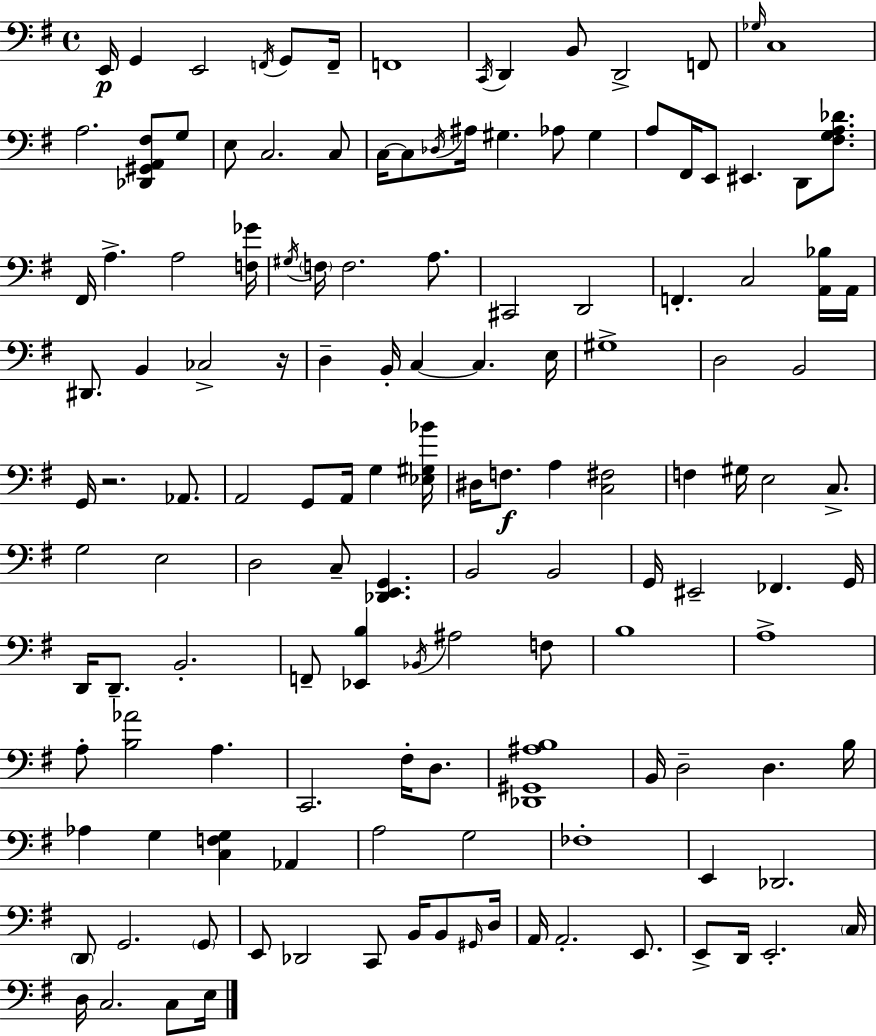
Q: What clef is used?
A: bass